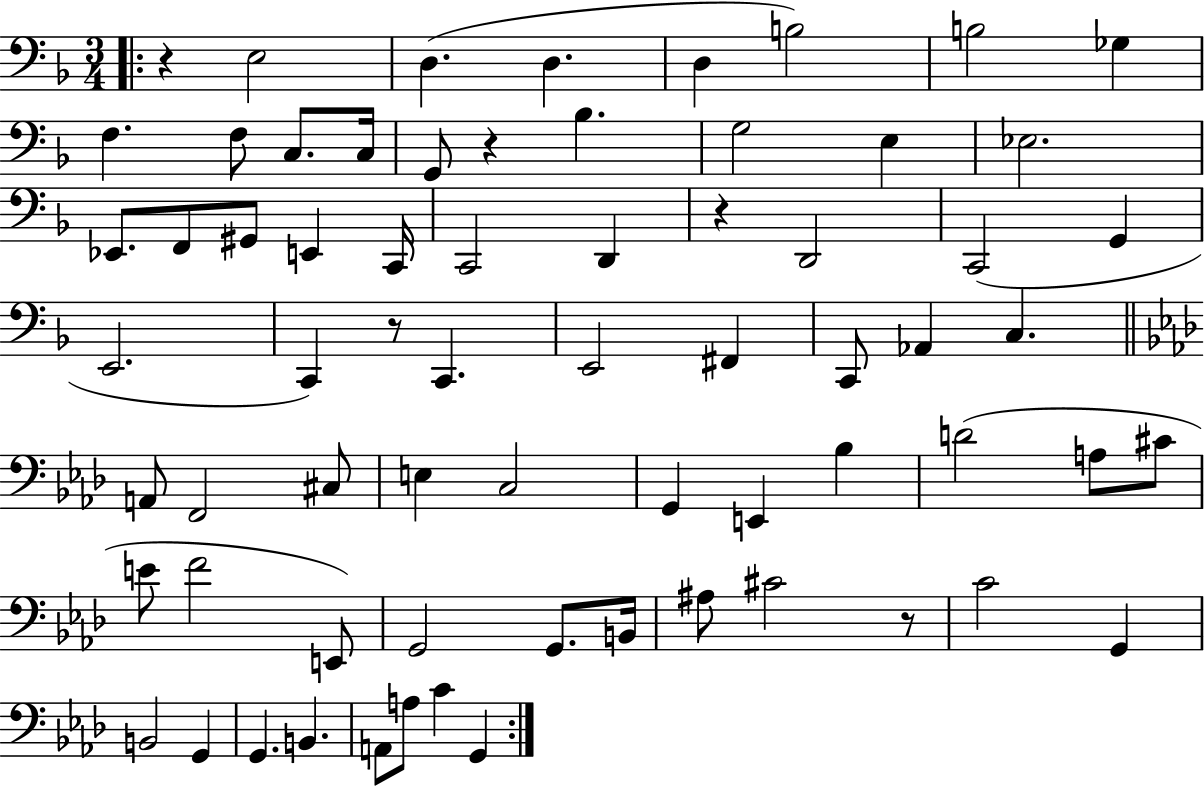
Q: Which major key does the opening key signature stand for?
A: F major